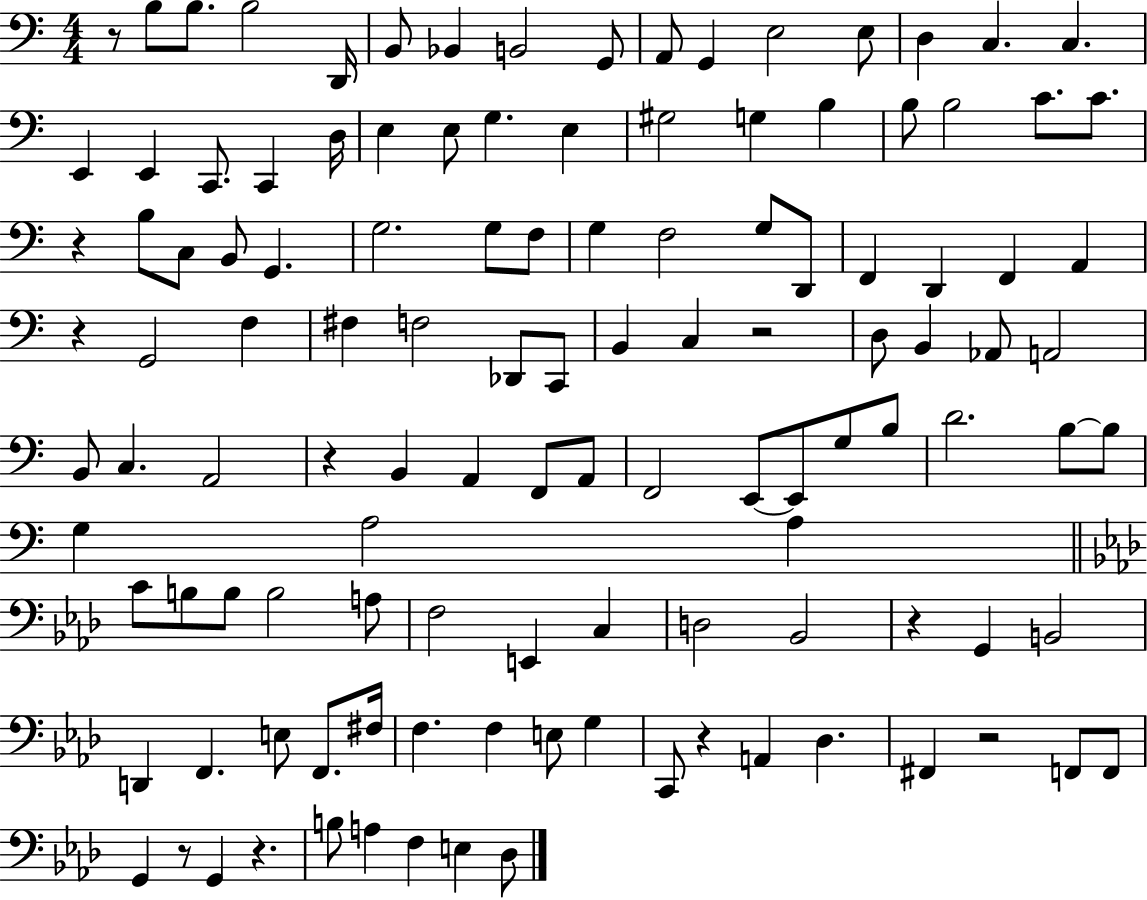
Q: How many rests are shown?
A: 10